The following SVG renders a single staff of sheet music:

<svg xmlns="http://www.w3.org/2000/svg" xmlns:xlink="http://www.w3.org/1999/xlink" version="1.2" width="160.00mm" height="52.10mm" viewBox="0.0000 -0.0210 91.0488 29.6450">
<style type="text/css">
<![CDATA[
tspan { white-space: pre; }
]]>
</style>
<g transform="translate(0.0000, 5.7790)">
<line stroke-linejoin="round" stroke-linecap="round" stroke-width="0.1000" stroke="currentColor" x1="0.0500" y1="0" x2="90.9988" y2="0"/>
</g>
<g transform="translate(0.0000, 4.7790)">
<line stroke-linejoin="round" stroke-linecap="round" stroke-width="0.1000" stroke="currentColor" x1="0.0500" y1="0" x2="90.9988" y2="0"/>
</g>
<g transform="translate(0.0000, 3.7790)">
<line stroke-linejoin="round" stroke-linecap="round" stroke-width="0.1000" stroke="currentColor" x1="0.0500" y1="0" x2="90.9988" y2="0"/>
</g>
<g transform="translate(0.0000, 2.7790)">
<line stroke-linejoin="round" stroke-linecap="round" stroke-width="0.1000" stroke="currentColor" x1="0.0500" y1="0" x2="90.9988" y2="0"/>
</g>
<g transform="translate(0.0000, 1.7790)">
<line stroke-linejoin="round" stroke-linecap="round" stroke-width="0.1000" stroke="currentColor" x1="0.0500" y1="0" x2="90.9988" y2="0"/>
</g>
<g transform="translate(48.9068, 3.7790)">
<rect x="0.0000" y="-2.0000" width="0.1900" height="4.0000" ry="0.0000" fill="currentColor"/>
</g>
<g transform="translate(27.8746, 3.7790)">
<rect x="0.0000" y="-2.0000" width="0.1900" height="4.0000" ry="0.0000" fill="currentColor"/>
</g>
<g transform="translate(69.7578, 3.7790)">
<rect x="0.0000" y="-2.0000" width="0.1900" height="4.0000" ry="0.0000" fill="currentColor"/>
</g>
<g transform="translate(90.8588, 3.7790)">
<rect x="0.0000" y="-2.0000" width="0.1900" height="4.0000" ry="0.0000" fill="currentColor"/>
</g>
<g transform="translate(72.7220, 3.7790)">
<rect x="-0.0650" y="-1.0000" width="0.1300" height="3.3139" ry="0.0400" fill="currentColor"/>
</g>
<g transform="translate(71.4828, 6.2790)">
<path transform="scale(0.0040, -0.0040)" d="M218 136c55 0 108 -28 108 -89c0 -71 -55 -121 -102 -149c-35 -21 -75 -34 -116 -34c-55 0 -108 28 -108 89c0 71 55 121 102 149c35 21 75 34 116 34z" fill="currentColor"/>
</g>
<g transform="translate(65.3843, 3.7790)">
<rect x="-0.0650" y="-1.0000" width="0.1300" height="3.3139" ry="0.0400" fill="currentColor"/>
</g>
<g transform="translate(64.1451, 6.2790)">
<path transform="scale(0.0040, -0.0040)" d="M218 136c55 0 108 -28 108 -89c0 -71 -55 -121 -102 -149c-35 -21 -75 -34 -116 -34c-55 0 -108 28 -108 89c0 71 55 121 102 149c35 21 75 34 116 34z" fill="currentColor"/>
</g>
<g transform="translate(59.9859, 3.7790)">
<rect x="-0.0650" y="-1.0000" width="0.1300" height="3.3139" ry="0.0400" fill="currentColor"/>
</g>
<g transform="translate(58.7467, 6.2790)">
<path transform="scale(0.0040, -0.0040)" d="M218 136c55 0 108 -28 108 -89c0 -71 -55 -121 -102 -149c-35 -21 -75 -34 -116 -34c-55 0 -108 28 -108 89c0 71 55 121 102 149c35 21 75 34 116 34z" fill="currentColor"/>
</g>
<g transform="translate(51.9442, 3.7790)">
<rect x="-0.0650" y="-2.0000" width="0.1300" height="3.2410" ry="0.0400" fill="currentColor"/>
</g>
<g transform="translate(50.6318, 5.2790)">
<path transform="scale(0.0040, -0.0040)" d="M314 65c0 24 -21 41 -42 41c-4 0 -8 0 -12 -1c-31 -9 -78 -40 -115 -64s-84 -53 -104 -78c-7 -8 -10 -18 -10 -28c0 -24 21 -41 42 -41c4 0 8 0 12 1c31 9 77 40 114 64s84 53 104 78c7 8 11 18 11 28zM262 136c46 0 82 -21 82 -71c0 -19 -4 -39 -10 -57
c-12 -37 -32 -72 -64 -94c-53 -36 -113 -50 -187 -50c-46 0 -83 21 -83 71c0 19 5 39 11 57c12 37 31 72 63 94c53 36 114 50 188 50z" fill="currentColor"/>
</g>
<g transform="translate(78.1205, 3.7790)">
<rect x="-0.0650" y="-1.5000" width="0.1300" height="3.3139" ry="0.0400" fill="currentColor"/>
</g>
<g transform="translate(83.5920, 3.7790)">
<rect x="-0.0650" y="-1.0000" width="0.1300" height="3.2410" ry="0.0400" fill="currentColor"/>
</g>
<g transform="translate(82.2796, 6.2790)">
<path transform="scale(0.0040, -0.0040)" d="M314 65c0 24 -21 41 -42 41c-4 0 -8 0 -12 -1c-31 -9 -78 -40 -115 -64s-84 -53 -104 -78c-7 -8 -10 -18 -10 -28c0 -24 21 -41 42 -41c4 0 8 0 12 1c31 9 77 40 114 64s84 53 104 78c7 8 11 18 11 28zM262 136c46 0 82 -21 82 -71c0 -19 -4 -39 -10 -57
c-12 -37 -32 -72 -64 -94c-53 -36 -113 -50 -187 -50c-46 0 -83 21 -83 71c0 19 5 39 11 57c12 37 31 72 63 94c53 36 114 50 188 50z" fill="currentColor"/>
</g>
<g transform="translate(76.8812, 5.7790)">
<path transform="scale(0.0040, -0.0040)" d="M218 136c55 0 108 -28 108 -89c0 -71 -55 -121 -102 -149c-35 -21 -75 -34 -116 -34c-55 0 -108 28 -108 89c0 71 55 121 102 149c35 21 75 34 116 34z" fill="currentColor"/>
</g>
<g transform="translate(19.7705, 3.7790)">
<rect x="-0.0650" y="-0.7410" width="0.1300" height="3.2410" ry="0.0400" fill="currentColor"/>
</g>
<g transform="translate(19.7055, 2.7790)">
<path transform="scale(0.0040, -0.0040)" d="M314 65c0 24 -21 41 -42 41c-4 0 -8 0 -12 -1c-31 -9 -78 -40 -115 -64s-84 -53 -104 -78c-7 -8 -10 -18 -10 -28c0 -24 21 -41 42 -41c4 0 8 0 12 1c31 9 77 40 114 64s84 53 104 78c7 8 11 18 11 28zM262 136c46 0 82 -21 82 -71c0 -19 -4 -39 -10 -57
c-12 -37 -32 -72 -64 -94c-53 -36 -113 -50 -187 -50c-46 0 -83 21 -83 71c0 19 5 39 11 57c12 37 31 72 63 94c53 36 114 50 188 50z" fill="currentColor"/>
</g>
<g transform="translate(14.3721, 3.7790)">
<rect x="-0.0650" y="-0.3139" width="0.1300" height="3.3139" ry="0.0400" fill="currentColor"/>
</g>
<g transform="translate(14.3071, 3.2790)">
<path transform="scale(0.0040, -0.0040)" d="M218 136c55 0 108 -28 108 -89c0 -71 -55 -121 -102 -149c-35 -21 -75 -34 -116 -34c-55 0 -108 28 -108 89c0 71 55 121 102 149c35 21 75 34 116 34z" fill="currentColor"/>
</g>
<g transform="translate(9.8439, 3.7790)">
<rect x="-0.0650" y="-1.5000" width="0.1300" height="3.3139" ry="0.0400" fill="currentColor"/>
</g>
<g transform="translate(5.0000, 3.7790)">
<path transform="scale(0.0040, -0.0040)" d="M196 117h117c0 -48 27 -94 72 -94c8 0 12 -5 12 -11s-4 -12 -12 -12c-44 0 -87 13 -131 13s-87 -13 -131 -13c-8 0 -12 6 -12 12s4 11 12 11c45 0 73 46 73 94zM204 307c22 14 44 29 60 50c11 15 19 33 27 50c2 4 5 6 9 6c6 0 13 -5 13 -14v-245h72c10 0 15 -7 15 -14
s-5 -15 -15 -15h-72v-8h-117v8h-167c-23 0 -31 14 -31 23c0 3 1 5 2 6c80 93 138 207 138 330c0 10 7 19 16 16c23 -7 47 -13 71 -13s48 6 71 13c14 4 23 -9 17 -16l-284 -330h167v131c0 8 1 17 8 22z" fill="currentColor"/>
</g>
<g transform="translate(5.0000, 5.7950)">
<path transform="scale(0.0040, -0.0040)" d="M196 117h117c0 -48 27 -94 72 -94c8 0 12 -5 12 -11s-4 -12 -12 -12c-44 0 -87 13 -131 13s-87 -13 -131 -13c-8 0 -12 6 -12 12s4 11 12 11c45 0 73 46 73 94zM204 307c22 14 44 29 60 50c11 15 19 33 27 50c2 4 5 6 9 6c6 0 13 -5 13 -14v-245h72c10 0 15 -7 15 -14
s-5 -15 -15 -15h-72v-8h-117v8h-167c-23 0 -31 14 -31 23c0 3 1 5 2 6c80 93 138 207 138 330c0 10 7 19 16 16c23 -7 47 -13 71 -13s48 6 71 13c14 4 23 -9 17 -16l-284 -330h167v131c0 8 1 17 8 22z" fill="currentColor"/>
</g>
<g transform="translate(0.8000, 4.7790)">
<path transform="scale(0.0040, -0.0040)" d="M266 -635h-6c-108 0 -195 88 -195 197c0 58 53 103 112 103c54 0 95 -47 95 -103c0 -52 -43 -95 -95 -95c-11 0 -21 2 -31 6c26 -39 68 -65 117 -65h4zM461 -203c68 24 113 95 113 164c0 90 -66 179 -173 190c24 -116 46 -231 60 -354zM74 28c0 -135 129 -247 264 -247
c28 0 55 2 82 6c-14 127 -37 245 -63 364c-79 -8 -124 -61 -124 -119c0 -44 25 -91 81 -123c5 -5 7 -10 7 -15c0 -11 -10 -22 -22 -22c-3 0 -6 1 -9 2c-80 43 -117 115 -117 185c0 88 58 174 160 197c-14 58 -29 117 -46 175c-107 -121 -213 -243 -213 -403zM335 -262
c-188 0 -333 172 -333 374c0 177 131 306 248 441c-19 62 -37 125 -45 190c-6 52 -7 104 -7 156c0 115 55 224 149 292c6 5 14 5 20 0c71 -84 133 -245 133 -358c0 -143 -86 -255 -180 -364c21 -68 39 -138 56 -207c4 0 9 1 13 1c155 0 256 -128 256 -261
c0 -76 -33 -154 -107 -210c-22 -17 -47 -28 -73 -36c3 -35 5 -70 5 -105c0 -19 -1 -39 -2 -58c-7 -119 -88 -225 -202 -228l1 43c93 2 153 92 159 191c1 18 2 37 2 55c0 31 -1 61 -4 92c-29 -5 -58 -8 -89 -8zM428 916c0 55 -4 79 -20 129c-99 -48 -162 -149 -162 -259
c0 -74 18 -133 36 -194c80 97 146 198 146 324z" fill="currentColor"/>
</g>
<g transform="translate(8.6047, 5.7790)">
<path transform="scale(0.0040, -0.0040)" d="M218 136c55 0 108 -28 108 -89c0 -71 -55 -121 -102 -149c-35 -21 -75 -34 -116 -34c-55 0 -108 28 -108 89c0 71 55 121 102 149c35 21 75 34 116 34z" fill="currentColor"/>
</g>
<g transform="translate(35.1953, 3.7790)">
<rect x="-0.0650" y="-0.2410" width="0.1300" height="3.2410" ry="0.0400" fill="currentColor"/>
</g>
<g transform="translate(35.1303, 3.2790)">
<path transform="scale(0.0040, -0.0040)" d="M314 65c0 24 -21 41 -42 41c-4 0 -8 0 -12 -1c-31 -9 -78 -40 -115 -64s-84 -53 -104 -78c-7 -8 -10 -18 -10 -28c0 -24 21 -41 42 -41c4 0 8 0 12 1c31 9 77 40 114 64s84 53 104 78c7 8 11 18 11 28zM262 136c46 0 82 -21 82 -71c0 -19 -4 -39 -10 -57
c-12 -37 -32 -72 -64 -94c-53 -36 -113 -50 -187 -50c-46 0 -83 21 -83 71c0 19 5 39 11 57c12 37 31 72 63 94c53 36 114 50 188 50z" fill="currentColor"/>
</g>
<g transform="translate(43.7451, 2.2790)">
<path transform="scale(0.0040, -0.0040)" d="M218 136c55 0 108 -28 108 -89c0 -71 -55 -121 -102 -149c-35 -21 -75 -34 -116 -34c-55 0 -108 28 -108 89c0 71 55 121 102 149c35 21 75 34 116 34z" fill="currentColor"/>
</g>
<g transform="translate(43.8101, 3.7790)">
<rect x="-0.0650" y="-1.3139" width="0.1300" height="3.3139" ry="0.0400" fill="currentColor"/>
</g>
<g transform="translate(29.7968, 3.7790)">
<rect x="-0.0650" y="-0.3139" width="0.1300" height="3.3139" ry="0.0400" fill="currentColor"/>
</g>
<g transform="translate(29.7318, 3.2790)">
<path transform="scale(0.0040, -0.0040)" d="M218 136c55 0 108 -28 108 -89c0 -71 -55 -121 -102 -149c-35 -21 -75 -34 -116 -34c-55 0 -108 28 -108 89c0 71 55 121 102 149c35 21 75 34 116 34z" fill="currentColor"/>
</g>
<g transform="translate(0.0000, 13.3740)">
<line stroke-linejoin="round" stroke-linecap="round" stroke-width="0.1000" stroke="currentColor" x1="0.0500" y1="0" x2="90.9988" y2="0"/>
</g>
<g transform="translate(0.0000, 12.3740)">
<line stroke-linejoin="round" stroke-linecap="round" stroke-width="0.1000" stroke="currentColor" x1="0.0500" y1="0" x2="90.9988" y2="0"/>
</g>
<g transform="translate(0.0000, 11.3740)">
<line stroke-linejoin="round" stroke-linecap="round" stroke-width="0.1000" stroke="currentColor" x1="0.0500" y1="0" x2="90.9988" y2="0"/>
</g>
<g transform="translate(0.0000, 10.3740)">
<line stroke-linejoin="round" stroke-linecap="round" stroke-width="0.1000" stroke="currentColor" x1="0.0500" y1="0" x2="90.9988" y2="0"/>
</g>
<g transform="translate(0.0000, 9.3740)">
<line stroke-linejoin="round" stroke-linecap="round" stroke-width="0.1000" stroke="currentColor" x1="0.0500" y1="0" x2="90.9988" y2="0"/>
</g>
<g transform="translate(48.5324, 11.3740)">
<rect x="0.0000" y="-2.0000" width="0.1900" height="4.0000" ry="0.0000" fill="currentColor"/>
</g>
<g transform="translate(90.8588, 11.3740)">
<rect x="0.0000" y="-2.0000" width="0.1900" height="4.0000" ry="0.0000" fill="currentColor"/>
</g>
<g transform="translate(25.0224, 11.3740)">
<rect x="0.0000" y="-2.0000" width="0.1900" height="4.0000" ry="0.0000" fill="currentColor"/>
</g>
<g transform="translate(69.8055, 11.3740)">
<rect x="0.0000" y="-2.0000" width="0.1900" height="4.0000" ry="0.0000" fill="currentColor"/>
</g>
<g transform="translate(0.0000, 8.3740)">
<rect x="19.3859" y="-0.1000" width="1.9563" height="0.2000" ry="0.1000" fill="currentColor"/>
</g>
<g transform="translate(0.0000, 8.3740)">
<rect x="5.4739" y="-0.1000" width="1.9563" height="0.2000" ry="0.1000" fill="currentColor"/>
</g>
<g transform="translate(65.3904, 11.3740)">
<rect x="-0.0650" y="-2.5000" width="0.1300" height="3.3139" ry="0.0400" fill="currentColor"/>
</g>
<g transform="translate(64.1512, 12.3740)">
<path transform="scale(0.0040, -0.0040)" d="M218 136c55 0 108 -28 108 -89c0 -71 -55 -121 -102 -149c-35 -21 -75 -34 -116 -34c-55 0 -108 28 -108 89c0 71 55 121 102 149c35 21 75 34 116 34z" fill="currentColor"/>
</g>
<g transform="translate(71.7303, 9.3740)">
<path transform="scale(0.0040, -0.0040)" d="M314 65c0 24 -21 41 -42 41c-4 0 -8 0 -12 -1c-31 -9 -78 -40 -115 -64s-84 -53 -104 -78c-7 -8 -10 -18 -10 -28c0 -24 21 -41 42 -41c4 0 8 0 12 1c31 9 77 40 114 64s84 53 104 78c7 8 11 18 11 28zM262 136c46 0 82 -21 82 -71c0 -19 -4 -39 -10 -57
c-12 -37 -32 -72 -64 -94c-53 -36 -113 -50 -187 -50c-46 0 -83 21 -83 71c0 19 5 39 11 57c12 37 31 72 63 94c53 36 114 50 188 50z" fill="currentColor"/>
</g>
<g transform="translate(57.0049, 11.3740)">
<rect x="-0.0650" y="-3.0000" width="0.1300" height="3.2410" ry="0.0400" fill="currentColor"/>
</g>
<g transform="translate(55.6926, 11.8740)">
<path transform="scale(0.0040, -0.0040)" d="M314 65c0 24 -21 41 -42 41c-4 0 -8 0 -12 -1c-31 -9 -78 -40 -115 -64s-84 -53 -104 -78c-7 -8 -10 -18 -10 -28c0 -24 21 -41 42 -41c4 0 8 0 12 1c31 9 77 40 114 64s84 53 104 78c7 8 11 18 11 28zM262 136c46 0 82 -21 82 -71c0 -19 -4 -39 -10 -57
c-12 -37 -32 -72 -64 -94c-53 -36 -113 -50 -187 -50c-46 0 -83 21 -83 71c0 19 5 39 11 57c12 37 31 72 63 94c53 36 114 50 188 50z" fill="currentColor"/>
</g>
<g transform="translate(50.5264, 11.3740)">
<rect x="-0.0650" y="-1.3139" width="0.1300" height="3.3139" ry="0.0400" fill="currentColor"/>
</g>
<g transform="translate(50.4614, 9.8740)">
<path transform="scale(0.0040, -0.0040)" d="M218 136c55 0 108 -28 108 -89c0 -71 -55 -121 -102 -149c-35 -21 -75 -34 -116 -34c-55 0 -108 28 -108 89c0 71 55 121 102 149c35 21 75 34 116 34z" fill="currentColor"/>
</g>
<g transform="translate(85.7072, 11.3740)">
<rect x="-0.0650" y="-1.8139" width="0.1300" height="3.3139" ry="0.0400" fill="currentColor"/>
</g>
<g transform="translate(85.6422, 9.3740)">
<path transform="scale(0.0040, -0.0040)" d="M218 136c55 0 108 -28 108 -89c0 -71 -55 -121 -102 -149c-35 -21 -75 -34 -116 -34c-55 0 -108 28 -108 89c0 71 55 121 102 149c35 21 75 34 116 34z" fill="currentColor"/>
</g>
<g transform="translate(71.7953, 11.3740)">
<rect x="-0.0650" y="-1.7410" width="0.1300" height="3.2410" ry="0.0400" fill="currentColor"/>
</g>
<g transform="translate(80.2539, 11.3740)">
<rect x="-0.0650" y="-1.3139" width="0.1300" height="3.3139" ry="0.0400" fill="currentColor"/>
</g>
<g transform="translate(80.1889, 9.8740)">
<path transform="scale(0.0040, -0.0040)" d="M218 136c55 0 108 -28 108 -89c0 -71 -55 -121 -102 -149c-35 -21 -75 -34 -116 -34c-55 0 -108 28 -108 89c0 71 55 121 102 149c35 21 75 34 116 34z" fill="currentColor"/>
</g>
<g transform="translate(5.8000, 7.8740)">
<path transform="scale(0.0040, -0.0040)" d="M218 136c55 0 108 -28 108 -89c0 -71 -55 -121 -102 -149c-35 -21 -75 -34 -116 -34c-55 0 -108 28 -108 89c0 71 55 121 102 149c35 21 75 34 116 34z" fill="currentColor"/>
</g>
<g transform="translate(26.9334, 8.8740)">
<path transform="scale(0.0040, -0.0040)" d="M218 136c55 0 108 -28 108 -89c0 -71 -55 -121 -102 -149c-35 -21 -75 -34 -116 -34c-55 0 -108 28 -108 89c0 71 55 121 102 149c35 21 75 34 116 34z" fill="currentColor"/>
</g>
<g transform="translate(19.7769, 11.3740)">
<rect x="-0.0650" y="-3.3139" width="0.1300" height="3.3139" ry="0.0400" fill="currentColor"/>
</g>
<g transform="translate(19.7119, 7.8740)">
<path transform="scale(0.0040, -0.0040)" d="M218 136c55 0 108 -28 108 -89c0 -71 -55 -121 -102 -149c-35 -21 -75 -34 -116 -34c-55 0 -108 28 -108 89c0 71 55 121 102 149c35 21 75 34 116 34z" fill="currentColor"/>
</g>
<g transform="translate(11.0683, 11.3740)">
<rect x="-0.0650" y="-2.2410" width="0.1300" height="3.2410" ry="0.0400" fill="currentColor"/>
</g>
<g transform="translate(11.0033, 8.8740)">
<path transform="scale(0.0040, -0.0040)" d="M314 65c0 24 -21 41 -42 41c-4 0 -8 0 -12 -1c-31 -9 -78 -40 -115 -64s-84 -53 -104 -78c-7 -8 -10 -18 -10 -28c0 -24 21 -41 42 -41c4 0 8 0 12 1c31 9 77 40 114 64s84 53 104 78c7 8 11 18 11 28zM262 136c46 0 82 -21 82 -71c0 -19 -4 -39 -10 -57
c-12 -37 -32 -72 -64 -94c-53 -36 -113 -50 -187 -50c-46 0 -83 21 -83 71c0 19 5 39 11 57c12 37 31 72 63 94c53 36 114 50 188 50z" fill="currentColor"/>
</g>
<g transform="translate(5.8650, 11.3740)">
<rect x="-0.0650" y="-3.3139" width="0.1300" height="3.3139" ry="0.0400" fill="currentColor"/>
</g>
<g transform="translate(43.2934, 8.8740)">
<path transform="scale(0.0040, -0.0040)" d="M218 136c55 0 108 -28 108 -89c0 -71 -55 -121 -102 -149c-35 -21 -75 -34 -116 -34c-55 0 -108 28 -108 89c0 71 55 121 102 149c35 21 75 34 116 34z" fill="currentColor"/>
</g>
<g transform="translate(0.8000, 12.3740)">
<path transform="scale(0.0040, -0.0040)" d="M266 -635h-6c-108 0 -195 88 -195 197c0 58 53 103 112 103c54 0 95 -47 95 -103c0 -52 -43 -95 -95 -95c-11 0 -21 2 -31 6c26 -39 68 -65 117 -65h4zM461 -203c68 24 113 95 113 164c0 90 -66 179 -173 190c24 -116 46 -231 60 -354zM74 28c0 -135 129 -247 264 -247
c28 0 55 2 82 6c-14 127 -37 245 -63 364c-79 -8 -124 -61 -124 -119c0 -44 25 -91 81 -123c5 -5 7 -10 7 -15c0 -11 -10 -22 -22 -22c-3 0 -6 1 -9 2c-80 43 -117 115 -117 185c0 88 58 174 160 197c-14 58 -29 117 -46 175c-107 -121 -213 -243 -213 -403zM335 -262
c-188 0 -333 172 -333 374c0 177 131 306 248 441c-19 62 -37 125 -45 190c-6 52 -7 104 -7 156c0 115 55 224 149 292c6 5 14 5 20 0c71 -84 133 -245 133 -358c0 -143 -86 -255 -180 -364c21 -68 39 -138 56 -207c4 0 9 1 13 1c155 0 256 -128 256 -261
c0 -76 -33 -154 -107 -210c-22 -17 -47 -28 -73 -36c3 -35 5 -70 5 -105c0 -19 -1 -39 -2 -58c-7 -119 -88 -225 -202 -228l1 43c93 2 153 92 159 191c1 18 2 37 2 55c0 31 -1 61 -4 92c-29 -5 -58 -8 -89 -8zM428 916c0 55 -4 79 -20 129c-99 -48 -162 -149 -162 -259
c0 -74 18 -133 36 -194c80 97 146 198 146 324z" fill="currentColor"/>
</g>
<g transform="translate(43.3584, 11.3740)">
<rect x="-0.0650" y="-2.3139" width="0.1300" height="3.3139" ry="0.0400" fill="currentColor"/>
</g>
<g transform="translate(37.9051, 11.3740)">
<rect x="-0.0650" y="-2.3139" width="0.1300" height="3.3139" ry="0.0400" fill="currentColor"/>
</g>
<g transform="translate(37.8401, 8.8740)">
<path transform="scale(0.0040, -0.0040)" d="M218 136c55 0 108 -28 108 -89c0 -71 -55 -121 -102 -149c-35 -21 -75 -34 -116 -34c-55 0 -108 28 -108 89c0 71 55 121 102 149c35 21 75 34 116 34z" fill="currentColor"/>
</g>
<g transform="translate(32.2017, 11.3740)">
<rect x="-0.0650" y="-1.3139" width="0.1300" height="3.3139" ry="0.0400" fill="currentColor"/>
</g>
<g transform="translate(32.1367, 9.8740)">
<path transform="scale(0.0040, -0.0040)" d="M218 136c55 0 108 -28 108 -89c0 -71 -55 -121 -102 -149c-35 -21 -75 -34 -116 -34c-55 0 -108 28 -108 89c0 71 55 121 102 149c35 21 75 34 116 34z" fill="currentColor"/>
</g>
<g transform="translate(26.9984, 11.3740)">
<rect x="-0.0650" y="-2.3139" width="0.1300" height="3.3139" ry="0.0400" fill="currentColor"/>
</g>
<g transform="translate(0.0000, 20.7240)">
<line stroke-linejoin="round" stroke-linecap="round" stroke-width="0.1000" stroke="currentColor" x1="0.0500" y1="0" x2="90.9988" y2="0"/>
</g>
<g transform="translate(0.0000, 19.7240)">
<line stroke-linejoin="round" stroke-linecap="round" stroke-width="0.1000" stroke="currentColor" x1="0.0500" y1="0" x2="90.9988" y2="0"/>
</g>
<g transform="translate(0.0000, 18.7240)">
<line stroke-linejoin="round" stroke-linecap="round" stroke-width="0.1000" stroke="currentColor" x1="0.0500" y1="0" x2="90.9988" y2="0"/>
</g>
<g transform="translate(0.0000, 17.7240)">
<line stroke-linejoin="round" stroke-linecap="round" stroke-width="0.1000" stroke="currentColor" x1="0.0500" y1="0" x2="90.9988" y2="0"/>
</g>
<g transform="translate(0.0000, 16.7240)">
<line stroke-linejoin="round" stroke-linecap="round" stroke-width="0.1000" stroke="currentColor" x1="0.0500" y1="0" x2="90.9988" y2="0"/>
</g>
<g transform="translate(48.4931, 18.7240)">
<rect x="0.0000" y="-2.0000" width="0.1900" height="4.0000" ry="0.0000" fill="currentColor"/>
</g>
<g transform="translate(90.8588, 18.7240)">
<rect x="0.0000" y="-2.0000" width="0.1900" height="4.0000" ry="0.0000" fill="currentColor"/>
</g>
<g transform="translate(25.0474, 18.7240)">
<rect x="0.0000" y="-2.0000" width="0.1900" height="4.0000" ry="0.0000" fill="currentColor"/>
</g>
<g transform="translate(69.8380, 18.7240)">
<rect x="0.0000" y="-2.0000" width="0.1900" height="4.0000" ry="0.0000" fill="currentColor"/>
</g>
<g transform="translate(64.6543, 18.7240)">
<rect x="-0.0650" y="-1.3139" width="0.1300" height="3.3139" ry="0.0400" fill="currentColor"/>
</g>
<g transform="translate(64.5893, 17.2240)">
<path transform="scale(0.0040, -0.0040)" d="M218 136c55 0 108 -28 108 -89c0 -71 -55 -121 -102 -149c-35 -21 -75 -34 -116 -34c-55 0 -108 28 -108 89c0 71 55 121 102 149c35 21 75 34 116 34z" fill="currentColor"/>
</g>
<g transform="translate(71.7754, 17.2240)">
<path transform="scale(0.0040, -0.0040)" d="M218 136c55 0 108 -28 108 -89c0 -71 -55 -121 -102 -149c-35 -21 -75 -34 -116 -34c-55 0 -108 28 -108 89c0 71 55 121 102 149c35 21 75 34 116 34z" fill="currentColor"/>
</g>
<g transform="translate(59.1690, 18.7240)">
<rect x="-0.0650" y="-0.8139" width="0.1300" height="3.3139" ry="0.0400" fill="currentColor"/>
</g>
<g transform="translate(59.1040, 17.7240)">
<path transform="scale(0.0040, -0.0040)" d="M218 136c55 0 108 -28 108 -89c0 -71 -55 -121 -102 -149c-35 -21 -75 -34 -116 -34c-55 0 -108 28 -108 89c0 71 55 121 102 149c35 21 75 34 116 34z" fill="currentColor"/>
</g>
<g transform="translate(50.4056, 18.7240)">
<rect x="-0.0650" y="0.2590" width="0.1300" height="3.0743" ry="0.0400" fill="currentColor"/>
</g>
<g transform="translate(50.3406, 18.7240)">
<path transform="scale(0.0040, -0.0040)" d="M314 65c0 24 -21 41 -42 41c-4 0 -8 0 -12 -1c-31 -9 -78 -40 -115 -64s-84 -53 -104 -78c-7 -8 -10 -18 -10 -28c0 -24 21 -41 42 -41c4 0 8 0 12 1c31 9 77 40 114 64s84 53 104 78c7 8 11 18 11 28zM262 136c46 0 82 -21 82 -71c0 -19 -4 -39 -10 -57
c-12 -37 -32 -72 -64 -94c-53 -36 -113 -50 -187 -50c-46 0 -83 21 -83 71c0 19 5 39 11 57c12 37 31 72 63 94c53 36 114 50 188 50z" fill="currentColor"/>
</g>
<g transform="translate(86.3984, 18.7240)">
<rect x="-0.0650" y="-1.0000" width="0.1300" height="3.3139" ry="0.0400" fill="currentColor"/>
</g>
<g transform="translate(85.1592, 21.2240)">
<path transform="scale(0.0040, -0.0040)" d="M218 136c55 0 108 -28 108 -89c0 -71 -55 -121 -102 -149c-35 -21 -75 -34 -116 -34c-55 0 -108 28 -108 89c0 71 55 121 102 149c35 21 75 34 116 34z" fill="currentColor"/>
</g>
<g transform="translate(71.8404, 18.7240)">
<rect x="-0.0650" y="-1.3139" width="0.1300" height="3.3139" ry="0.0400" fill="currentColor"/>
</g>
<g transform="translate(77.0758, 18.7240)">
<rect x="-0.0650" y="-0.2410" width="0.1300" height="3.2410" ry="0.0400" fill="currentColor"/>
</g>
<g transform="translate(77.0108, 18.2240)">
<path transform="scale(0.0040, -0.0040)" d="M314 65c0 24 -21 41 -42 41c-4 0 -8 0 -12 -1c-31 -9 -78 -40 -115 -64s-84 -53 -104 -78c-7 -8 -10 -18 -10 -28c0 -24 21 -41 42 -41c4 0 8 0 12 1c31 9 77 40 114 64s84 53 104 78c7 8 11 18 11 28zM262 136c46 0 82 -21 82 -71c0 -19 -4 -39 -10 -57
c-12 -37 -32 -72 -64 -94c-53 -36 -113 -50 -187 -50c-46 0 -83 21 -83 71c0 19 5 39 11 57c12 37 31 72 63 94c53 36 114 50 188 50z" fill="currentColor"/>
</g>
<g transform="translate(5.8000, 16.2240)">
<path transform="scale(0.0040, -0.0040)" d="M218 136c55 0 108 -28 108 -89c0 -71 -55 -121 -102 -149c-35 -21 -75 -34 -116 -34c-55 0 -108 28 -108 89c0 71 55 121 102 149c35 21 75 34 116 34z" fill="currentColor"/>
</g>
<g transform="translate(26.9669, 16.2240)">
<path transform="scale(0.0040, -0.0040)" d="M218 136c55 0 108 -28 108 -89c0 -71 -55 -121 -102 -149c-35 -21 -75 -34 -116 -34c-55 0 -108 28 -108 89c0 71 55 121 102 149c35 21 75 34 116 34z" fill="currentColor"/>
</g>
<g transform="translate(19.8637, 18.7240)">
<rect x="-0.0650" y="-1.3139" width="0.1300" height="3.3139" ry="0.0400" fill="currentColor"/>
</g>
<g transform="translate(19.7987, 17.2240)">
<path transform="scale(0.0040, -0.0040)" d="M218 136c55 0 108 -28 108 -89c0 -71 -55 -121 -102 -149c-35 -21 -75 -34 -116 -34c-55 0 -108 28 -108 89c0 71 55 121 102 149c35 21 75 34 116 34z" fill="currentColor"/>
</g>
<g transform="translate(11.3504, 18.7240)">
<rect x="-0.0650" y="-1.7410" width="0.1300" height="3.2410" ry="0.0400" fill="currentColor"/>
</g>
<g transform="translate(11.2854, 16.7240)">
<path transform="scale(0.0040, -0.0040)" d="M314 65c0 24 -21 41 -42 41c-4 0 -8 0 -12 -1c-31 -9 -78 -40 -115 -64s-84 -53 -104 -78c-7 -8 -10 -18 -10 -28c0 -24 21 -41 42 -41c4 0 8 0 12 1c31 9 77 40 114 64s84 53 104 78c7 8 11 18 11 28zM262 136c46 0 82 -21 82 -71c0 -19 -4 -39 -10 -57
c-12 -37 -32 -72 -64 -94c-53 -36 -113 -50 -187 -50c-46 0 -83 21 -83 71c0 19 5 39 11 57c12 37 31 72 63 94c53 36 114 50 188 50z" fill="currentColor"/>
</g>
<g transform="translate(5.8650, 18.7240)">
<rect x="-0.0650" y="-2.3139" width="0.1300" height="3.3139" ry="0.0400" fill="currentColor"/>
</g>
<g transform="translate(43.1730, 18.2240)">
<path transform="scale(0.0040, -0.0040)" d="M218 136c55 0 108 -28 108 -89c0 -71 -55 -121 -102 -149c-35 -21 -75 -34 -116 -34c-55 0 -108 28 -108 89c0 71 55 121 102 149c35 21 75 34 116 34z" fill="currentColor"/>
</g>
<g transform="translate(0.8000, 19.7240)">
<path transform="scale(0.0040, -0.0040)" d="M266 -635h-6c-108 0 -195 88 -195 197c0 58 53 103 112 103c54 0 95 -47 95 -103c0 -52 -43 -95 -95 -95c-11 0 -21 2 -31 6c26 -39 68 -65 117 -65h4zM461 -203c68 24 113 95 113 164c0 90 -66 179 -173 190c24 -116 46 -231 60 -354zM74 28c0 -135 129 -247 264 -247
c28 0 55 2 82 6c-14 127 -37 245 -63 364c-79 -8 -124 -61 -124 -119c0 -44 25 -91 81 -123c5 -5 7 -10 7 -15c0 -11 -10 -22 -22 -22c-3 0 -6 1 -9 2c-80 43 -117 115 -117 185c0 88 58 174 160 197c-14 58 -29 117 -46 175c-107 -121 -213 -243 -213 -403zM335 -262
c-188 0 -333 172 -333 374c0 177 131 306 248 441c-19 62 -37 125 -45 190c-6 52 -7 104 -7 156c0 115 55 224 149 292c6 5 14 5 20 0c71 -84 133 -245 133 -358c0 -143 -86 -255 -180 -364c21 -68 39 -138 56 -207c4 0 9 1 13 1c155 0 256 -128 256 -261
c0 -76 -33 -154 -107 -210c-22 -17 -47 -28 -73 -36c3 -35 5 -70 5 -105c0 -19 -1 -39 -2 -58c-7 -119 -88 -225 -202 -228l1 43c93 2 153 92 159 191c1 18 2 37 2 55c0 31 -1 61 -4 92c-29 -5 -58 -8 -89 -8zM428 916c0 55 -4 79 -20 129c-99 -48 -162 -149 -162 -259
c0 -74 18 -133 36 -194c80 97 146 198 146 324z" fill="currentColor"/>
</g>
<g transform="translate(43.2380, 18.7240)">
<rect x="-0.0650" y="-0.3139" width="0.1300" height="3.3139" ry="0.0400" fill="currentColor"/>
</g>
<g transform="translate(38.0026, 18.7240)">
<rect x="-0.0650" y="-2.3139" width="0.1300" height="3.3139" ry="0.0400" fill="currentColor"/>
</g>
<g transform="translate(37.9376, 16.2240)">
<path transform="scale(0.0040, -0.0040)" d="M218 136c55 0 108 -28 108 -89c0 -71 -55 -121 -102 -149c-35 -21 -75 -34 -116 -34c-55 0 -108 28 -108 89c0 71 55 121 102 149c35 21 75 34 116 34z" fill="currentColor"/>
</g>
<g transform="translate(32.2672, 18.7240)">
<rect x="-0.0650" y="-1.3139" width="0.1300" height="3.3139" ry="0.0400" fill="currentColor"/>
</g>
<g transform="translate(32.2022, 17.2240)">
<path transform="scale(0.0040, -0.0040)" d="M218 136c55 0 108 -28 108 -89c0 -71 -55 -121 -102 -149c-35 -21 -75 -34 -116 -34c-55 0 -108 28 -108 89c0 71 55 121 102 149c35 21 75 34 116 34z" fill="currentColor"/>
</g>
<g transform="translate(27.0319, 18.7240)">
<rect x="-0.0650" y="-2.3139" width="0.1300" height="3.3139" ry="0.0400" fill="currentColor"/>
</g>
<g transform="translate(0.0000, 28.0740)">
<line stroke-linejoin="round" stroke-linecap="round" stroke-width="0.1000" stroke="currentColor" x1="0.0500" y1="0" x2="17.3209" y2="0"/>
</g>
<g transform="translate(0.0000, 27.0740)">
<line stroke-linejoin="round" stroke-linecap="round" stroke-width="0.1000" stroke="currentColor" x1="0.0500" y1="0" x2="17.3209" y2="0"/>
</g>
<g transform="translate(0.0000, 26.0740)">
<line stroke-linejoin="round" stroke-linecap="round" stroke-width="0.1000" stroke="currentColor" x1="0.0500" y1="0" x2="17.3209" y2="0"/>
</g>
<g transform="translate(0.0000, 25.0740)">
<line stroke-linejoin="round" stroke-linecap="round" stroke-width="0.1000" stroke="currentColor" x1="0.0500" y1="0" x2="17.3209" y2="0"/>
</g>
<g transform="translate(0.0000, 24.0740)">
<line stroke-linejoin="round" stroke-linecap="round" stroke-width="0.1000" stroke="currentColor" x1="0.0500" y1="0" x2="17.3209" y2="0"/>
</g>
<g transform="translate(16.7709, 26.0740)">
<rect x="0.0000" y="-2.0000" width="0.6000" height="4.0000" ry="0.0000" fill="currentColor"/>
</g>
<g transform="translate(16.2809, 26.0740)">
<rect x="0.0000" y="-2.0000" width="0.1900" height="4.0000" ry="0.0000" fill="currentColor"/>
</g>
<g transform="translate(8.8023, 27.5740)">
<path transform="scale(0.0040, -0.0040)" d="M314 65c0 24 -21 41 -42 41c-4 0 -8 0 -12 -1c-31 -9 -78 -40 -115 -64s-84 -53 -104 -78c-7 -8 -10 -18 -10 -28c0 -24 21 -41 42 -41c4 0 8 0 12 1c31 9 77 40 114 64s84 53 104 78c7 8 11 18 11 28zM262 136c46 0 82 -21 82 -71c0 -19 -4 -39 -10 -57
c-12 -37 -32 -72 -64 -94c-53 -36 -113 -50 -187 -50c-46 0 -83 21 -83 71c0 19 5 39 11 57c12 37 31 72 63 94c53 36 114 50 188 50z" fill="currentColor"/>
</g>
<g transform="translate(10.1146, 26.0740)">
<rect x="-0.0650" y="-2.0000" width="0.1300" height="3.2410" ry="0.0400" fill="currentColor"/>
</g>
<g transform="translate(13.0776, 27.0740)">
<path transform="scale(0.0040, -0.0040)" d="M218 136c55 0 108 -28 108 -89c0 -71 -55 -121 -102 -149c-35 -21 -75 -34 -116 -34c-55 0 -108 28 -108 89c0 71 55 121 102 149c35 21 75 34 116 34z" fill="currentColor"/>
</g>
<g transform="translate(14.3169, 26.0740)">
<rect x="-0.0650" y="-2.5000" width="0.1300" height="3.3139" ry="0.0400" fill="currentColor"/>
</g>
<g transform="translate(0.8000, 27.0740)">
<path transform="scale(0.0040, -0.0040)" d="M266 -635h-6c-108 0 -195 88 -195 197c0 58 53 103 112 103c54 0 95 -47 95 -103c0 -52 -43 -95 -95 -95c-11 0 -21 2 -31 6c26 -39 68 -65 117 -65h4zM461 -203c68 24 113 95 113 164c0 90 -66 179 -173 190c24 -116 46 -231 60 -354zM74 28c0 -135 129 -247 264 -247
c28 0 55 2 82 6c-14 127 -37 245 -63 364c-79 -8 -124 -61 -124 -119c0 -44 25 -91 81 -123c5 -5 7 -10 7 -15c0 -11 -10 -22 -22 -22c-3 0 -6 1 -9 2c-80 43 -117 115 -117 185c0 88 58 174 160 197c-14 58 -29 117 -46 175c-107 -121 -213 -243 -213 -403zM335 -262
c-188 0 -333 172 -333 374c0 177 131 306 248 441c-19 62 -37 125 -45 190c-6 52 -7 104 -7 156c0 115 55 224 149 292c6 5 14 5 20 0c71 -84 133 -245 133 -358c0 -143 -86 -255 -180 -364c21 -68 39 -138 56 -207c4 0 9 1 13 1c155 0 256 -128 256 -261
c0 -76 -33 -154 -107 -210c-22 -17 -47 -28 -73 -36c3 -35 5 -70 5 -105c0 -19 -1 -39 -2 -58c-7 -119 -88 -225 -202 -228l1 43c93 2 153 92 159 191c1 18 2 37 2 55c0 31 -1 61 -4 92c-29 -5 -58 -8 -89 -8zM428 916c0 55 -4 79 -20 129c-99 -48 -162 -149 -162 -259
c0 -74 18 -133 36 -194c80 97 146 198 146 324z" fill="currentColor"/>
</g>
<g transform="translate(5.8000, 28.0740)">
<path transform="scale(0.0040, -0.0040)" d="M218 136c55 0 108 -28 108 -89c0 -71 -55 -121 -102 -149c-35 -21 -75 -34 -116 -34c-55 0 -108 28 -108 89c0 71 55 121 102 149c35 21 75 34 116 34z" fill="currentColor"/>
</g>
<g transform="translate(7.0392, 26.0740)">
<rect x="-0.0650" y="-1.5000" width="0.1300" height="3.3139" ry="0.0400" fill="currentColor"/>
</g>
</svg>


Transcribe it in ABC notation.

X:1
T:
M:4/4
L:1/8
K:C
E2 c2 d4 | c2 c4 e2 | F4 D2 D2 | D2 E2 D4 |
b2 g4 b2 | g2 e2 g2 g2 | e2 A4 G2 | f4 e2 f2 |
g2 f4 e2 | g2 e2 g2 c2 | B4 d2 e2 | e2 c4 D2 |
E2 F4 G2 |]